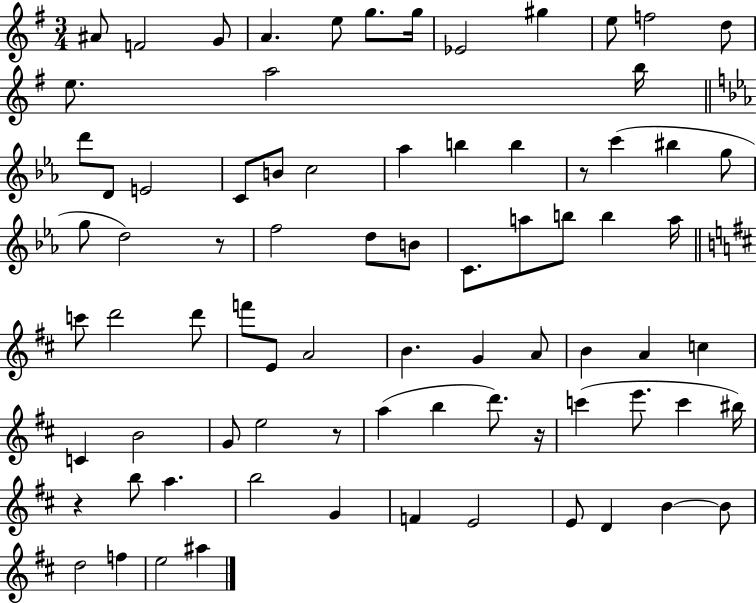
X:1
T:
M:3/4
L:1/8
K:G
^A =F4 G | A3 e g3/2 g/2 | _E4 ^g2 | e =f4 d |
e3/2 a4 b/2 ||
K:Eb
d' D =E4 | C =B c4 | a2 =b2 =b2 | z (c'2 ^b2 g |
g d4) z | f4 d =B | C3/2 =a =b =b2 =a/2 ||
K:D
=c' d'4 d' | =f' E A4 | B3 G2 A | B2 A2 =c2 |
=C2 B4 | G e4 z | (a2 b2 d'3/2) z/2 | (=c'2 e'3/2 =c'2 ^b/2) |
z2 b a3 | b4 G2 | =F2 E4 | E D2 B2- B |
d4 =f2 | e4 ^a2 |]